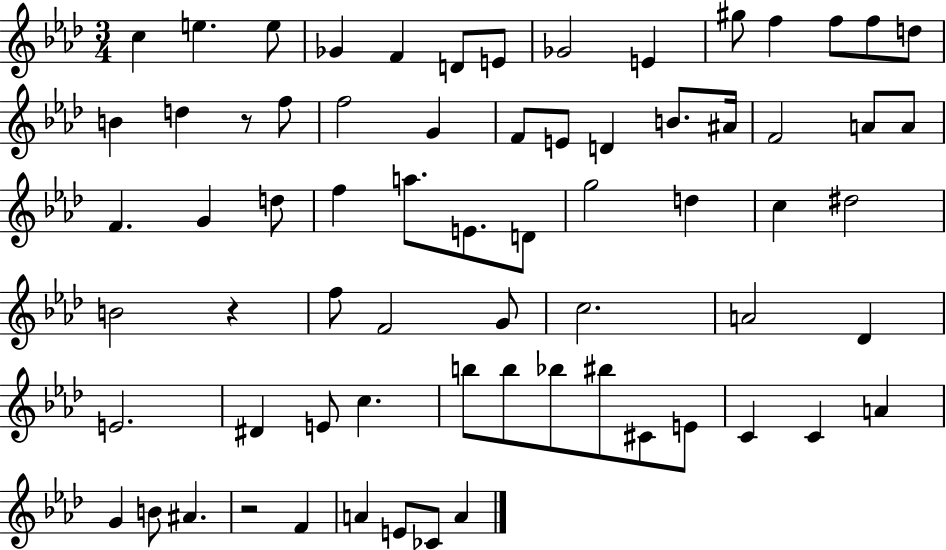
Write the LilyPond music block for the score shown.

{
  \clef treble
  \numericTimeSignature
  \time 3/4
  \key aes \major
  c''4 e''4. e''8 | ges'4 f'4 d'8 e'8 | ges'2 e'4 | gis''8 f''4 f''8 f''8 d''8 | \break b'4 d''4 r8 f''8 | f''2 g'4 | f'8 e'8 d'4 b'8. ais'16 | f'2 a'8 a'8 | \break f'4. g'4 d''8 | f''4 a''8. e'8. d'8 | g''2 d''4 | c''4 dis''2 | \break b'2 r4 | f''8 f'2 g'8 | c''2. | a'2 des'4 | \break e'2. | dis'4 e'8 c''4. | b''8 b''8 bes''8 bis''8 cis'8 e'8 | c'4 c'4 a'4 | \break g'4 b'8 ais'4. | r2 f'4 | a'4 e'8 ces'8 a'4 | \bar "|."
}